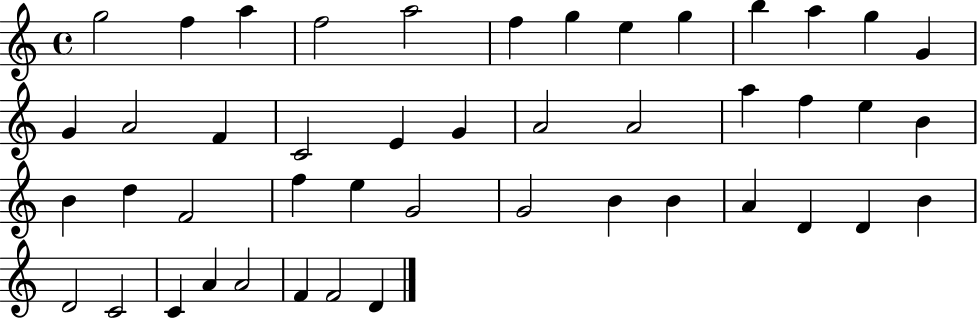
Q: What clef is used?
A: treble